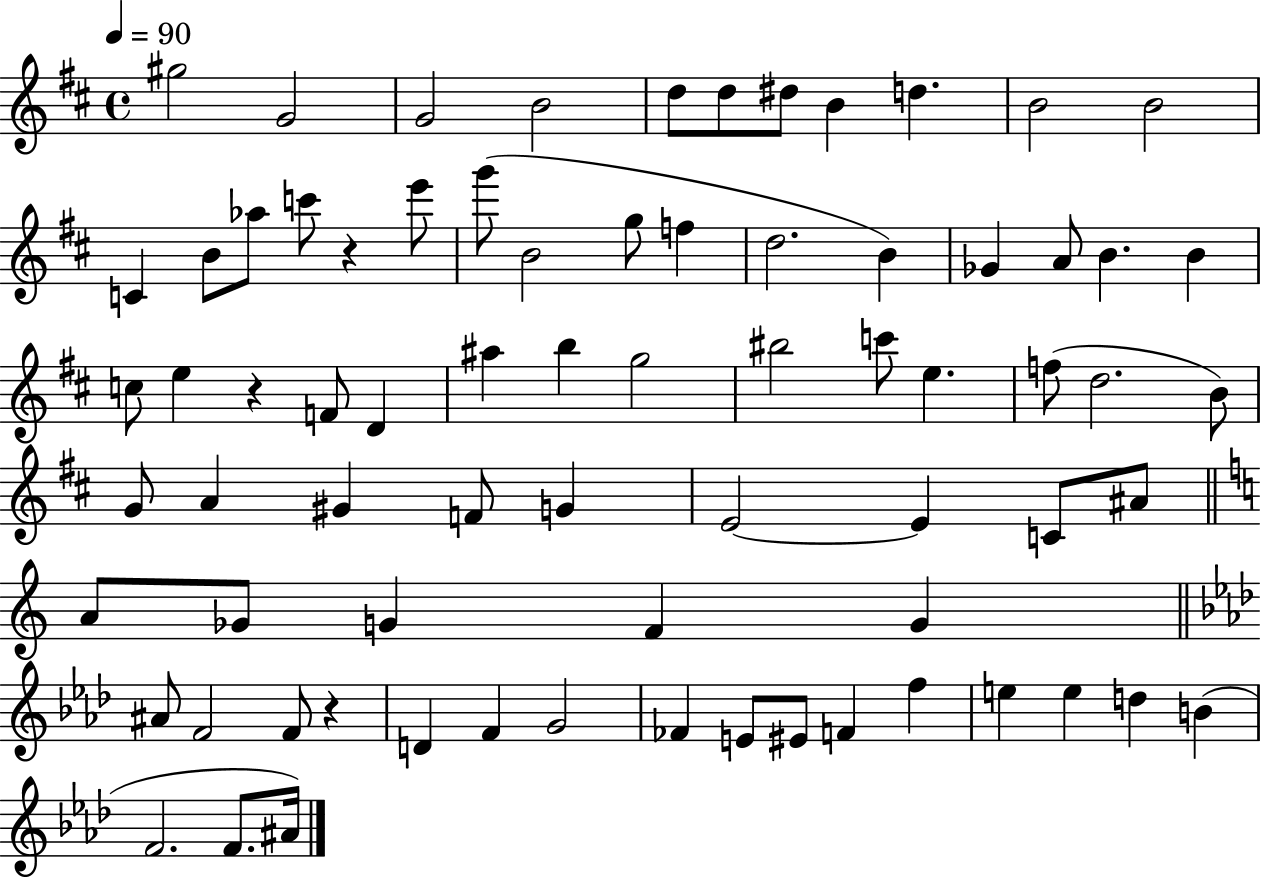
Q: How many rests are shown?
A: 3